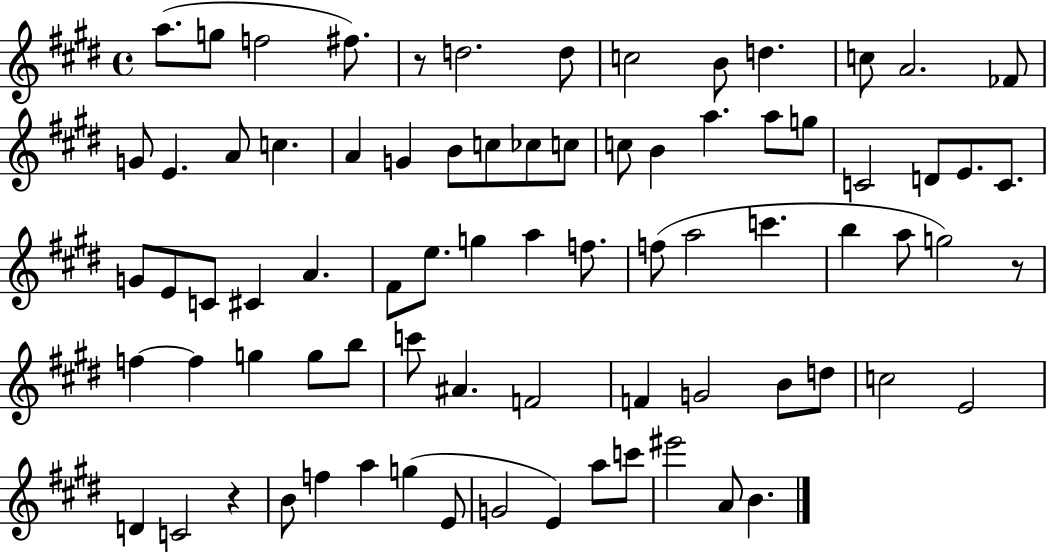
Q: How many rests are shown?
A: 3